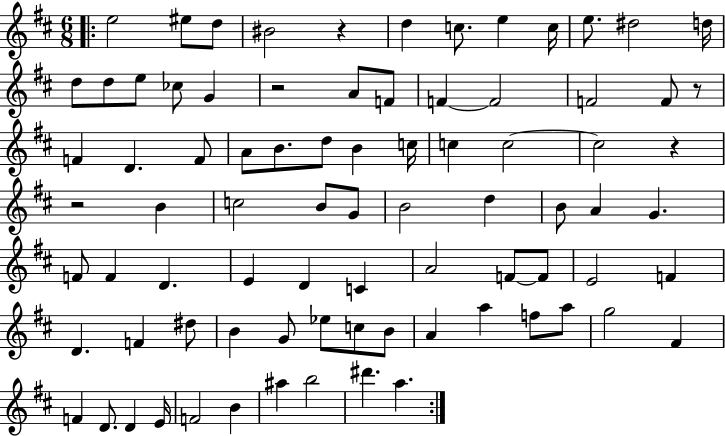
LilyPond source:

{
  \clef treble
  \numericTimeSignature
  \time 6/8
  \key d \major
  \repeat volta 2 { \bar ".|:" e''2 eis''8 d''8 | bis'2 r4 | d''4 c''8. e''4 c''16 | e''8. dis''2 d''16 | \break d''8 d''8 e''8 ces''8 g'4 | r2 a'8 f'8 | f'4~ f'2 | f'2 f'8 r8 | \break f'4 d'4. f'8 | a'8 b'8. d''8 b'4 c''16 | c''4 c''2~ | c''2 r4 | \break r2 b'4 | c''2 b'8 g'8 | b'2 d''4 | b'8 a'4 g'4. | \break f'8 f'4 d'4. | e'4 d'4 c'4 | a'2 f'8~ f'8 | e'2 f'4 | \break d'4. f'4 dis''8 | b'4 g'8 ees''8 c''8 b'8 | a'4 a''4 f''8 a''8 | g''2 fis'4 | \break f'4 d'8. d'4 e'16 | f'2 b'4 | ais''4 b''2 | dis'''4. a''4. | \break }
}